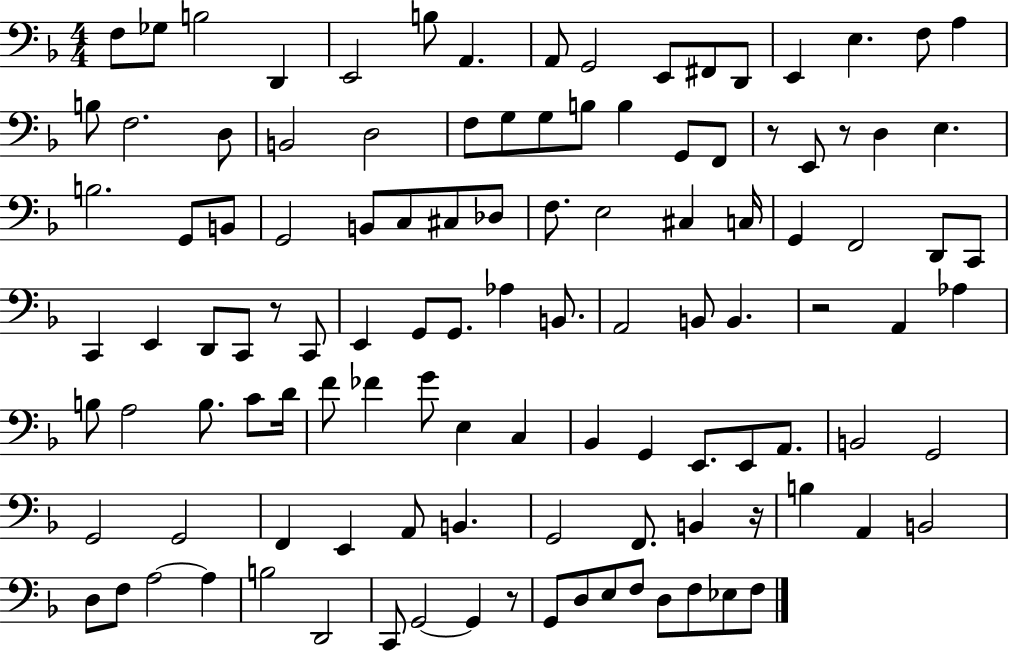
{
  \clef bass
  \numericTimeSignature
  \time 4/4
  \key f \major
  f8 ges8 b2 d,4 | e,2 b8 a,4. | a,8 g,2 e,8 fis,8 d,8 | e,4 e4. f8 a4 | \break b8 f2. d8 | b,2 d2 | f8 g8 g8 b8 b4 g,8 f,8 | r8 e,8 r8 d4 e4. | \break b2. g,8 b,8 | g,2 b,8 c8 cis8 des8 | f8. e2 cis4 c16 | g,4 f,2 d,8 c,8 | \break c,4 e,4 d,8 c,8 r8 c,8 | e,4 g,8 g,8. aes4 b,8. | a,2 b,8 b,4. | r2 a,4 aes4 | \break b8 a2 b8. c'8 d'16 | f'8 fes'4 g'8 e4 c4 | bes,4 g,4 e,8. e,8 a,8. | b,2 g,2 | \break g,2 g,2 | f,4 e,4 a,8 b,4. | g,2 f,8. b,4 r16 | b4 a,4 b,2 | \break d8 f8 a2~ a4 | b2 d,2 | c,8 g,2~ g,4 r8 | g,8 d8 e8 f8 d8 f8 ees8 f8 | \break \bar "|."
}